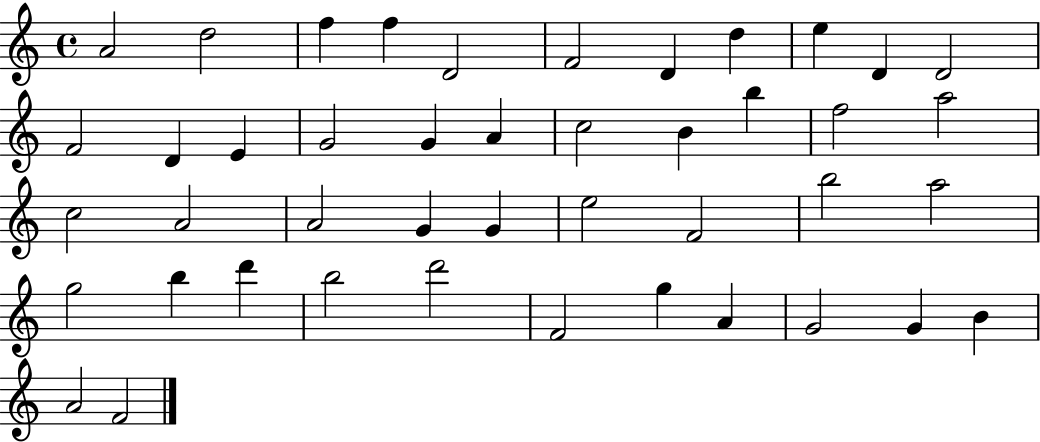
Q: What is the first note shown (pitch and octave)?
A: A4